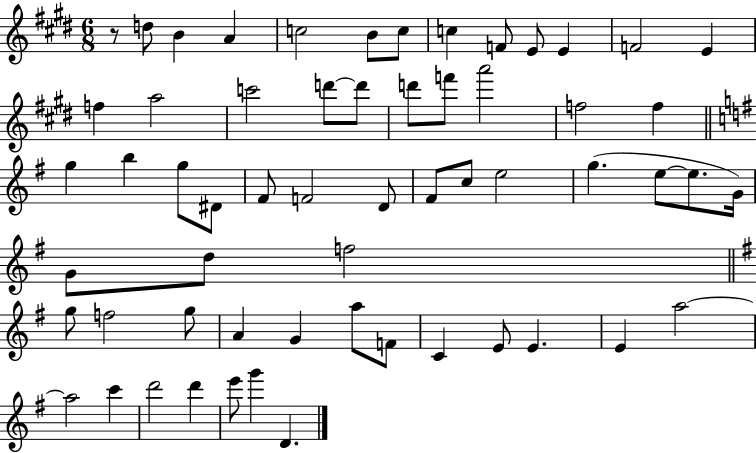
X:1
T:
M:6/8
L:1/8
K:E
z =d B2 A2 | =c4 B =c | =c2 =F E E2 | =F4 E2 |
=f2 a4 | =c'4 =d'- =d' | =d' =f' a'4 | =f4 =f2 ||
K:G
g2 b2 g ^D | F =F4 D | F c e4 | (g3 e- e3/2 G/2) |
G d =f4 ||
K:G
g =f4 g | A2 G2 a =F | C2 E E3 | E2 a4- |
a4 c'2 | d'4 d'2 | e' g'2 D3 |]